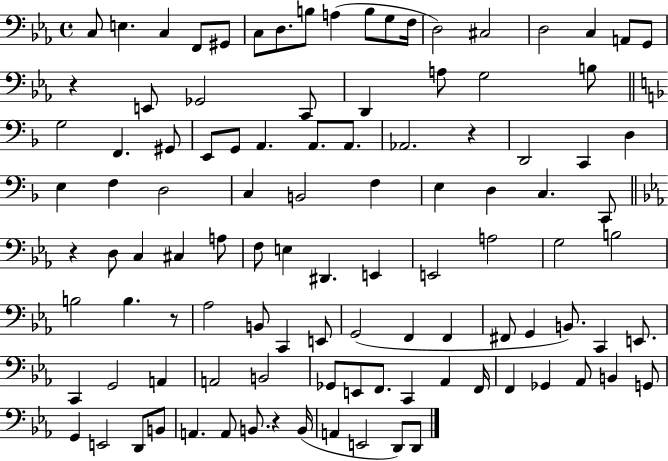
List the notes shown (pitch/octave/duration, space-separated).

C3/e E3/q. C3/q F2/e G#2/e C3/e D3/e. B3/e A3/q B3/e G3/e F3/s D3/h C#3/h D3/h C3/q A2/e G2/e R/q E2/e Gb2/h C2/e D2/q A3/e G3/h B3/e G3/h F2/q. G#2/e E2/e G2/e A2/q. A2/e. A2/e. Ab2/h. R/q D2/h C2/q D3/q E3/q F3/q D3/h C3/q B2/h F3/q E3/q D3/q C3/q. C2/e R/q D3/e C3/q C#3/q A3/e F3/e E3/q D#2/q. E2/q E2/h A3/h G3/h B3/h B3/h B3/q. R/e Ab3/h B2/e C2/q E2/e G2/h F2/q F2/q F#2/e G2/q B2/e. C2/q E2/e. C2/q G2/h A2/q A2/h B2/h Gb2/e E2/e F2/e. C2/q Ab2/q F2/s F2/q Gb2/q Ab2/e B2/q G2/e G2/q E2/h D2/e B2/e A2/q. A2/e B2/e. R/q B2/s A2/q E2/h D2/e D2/e